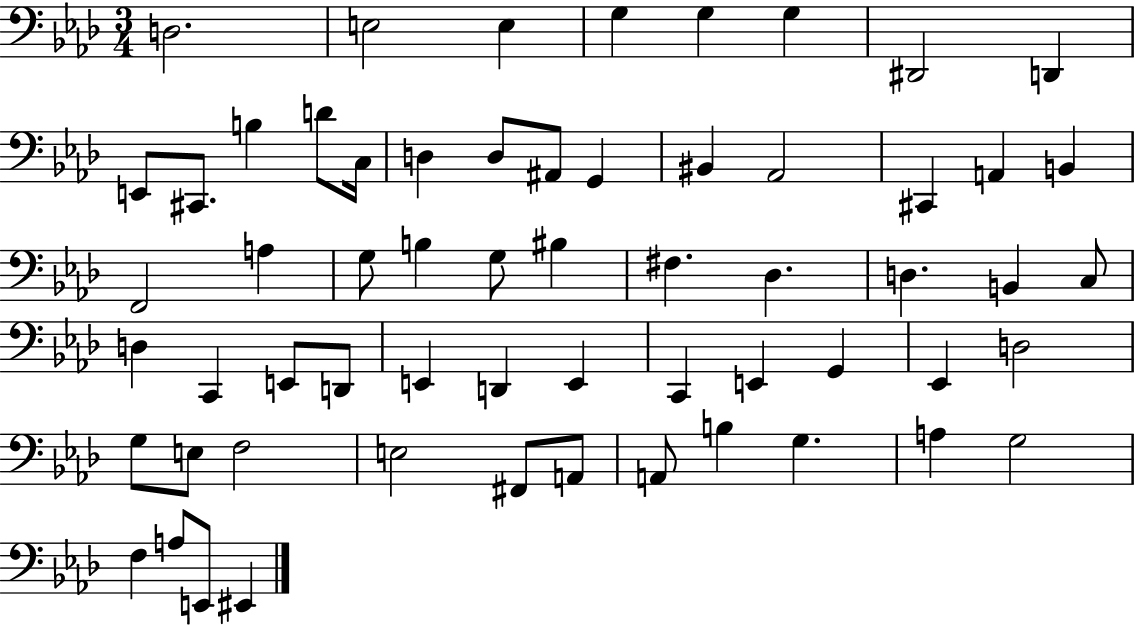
{
  \clef bass
  \numericTimeSignature
  \time 3/4
  \key aes \major
  d2. | e2 e4 | g4 g4 g4 | dis,2 d,4 | \break e,8 cis,8. b4 d'8 c16 | d4 d8 ais,8 g,4 | bis,4 aes,2 | cis,4 a,4 b,4 | \break f,2 a4 | g8 b4 g8 bis4 | fis4. des4. | d4. b,4 c8 | \break d4 c,4 e,8 d,8 | e,4 d,4 e,4 | c,4 e,4 g,4 | ees,4 d2 | \break g8 e8 f2 | e2 fis,8 a,8 | a,8 b4 g4. | a4 g2 | \break f4 a8 e,8 eis,4 | \bar "|."
}